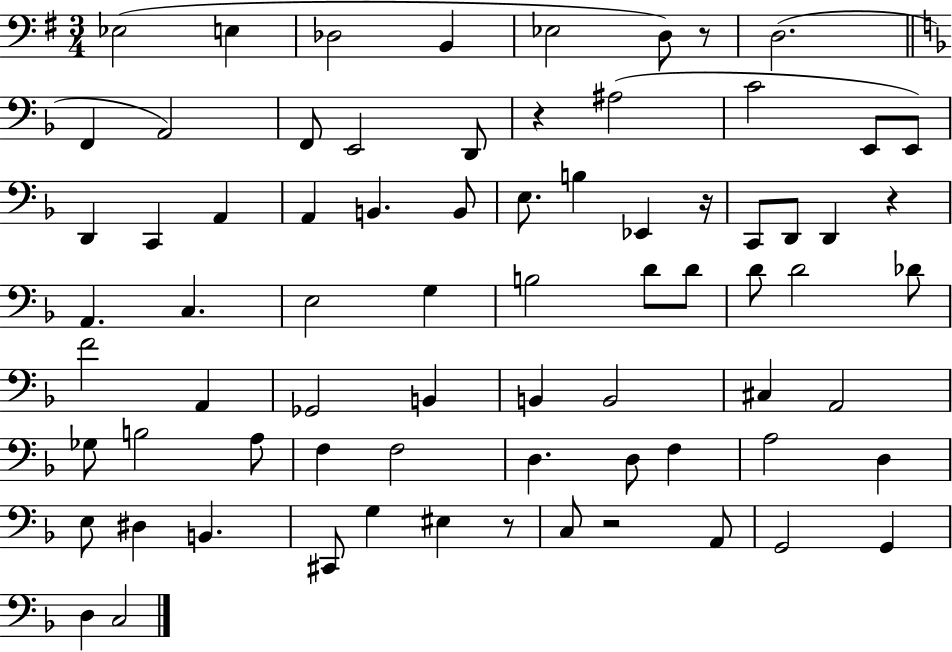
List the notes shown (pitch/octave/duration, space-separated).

Eb3/h E3/q Db3/h B2/q Eb3/h D3/e R/e D3/h. F2/q A2/h F2/e E2/h D2/e R/q A#3/h C4/h E2/e E2/e D2/q C2/q A2/q A2/q B2/q. B2/e E3/e. B3/q Eb2/q R/s C2/e D2/e D2/q R/q A2/q. C3/q. E3/h G3/q B3/h D4/e D4/e D4/e D4/h Db4/e F4/h A2/q Gb2/h B2/q B2/q B2/h C#3/q A2/h Gb3/e B3/h A3/e F3/q F3/h D3/q. D3/e F3/q A3/h D3/q E3/e D#3/q B2/q. C#2/e G3/q E#3/q R/e C3/e R/h A2/e G2/h G2/q D3/q C3/h